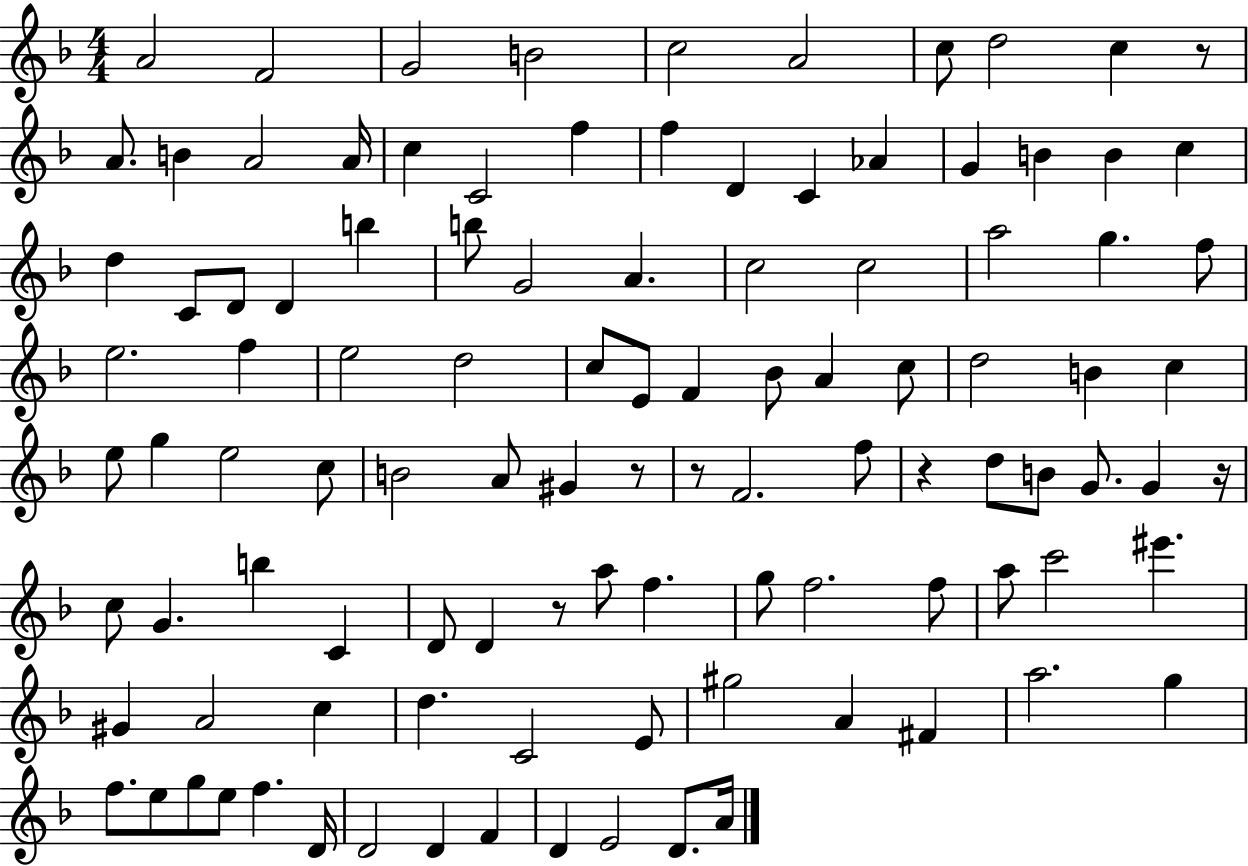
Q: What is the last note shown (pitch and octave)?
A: A4